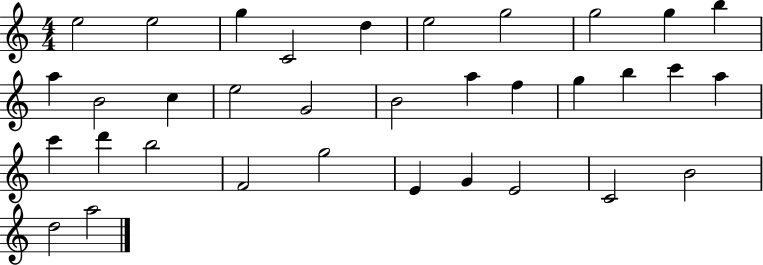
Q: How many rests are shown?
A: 0